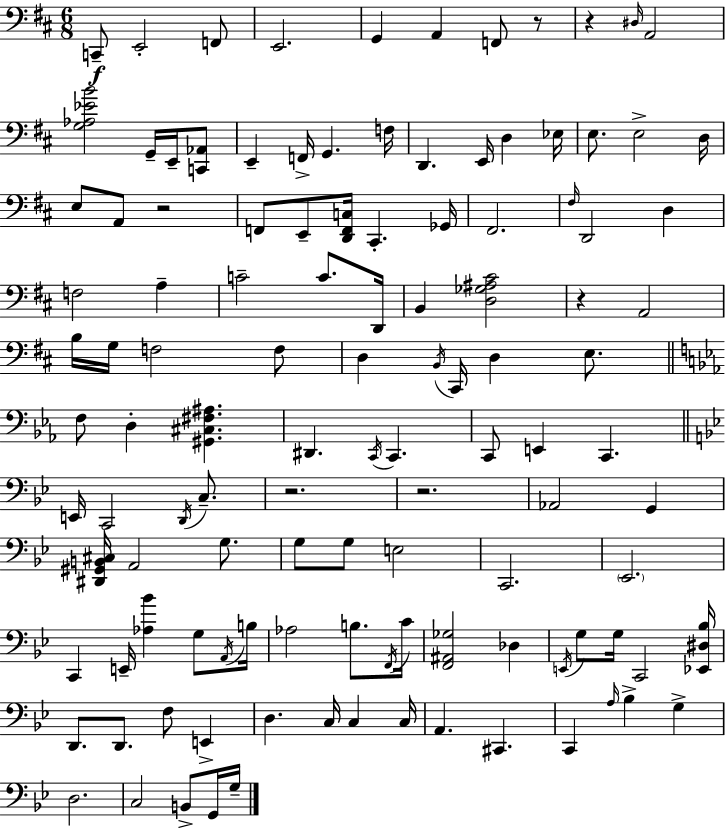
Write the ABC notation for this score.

X:1
T:
M:6/8
L:1/8
K:D clef=bass
!f!!tenuto!=C,, .E,,4 =F,, | E,,6 | G,,2 A,,2 =F,, z | z2 {^D,/2} A,,4 |
[G,_A,_EB]4 !tenuto!G,,/2 !tenuto!=E,,/2 [=C,,_A,,] | !tenuto!E,,2 !accent!=F,,/2 G,,3 =F,/2 | D,,3 E,,/2 D,2 _E,/2 | E,3/2 !accent!E,4 D,/2 |
E, A,, z4 | =F,, !tenuto!E,, [D,,=F,,=C,]/2 .^C,,3 _G,,/2 | F,,6 | {F,/2} D,,4 D,2 |
=F,4 !tenuto!A,2 | !tenuto!=C4 =C3/2 D,,/2 | B,,2 [D,_G,^A,C]4 | z2 A,,4 |
B,/2 G,/2 =F,4 =F, | D,2 {/B,,/2} C,,/2 D,2 E,3/2 ||
K:Cm clef=bass
F, .D,2 [^G,,^C,^F,^A,]3 | ^D,,3 {/C,,/2} C,,3 | C,, =E,,2 C,,3 ||
K:Bb clef=bass
=E,,/2 C,,4 {/D,,/2} !tenuto!C,3/2 | z6 | z6 | _A,,4 G,,2 |
[^D,,^G,,=B,,^C,]/2 A,,4 =G,3/2 | G, G, =E,4 | C,,6 | E,,6 |
C,,2 !tenuto!=E,,/2 [_A,B]2 G, {/=A,,/2} =B,/2 | _A,4 =B,3/2 {/F,,/2} C/2 | [F,,^A,,_G,]4 _D,2 | {/=E,,/2} G, G,/2 C,,4 [_E,,^D,B,]/2 |
D,,3/2 D,,3/2 F, !accent!=E,,2 | D,3 C,/2 C,2 C,/2 | A,,3 ^C,,3 | C,,2 {A,/2} !accent!B,2 !accent!G,2 |
D,6 | C,4 !accent!=B,, G,,/2 !tenuto!G,/2 |]